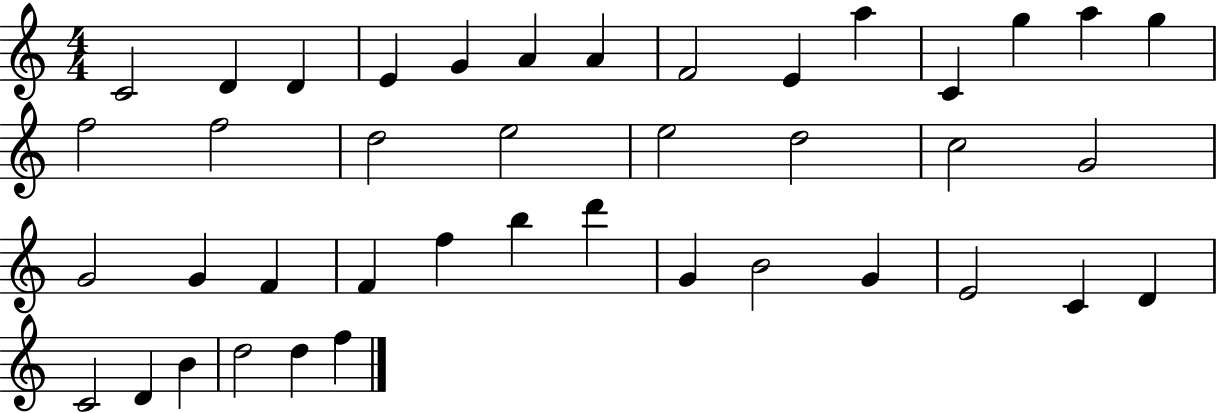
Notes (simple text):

C4/h D4/q D4/q E4/q G4/q A4/q A4/q F4/h E4/q A5/q C4/q G5/q A5/q G5/q F5/h F5/h D5/h E5/h E5/h D5/h C5/h G4/h G4/h G4/q F4/q F4/q F5/q B5/q D6/q G4/q B4/h G4/q E4/h C4/q D4/q C4/h D4/q B4/q D5/h D5/q F5/q